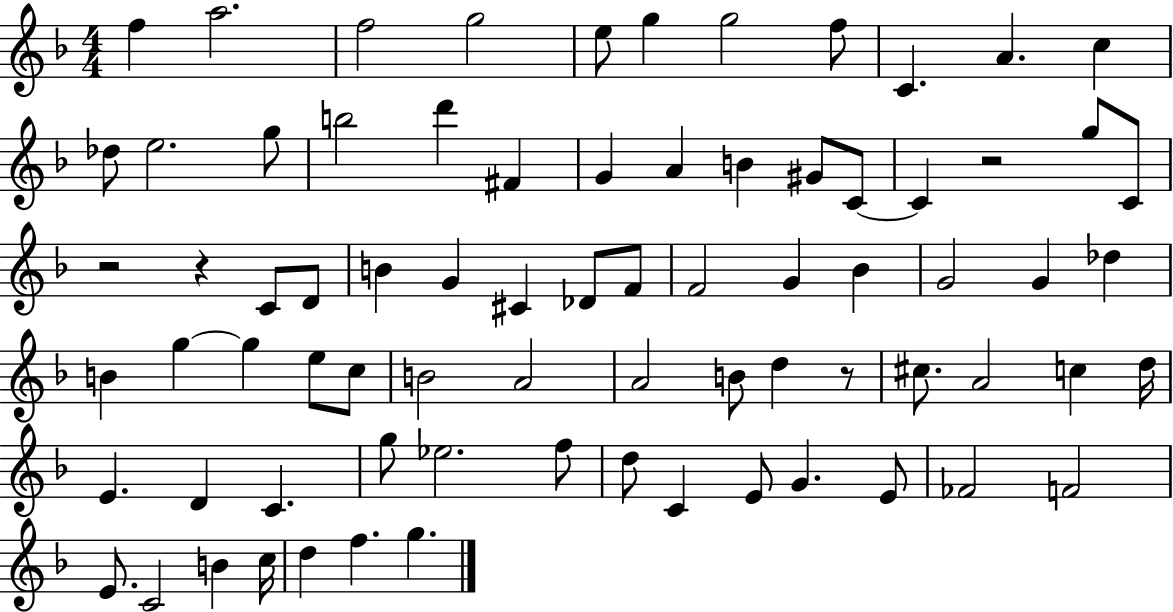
X:1
T:
M:4/4
L:1/8
K:F
f2 a6 | f4 g4 | e g2 g4 f | C3 A3 c2 |
_d e6 g | =b4 d'2 ^F2 | G2 A2 =B2 ^G C- | C2 z4 g C |
z4 z2 C D | =B2 G2 ^C2 _D F | F4 G2 B2 | G4 G2 _d2 |
=B2 g2- g2 e c | =B4 A4 | A4 =B d2 z | ^c3/2 A4 =c2 d/2 |
E3 D2 C3 | g _e6 f | d C2 E G3 E | _F4 =F4 |
E3/2 C4 =B2 c/2 | d2 f3 g3 |]